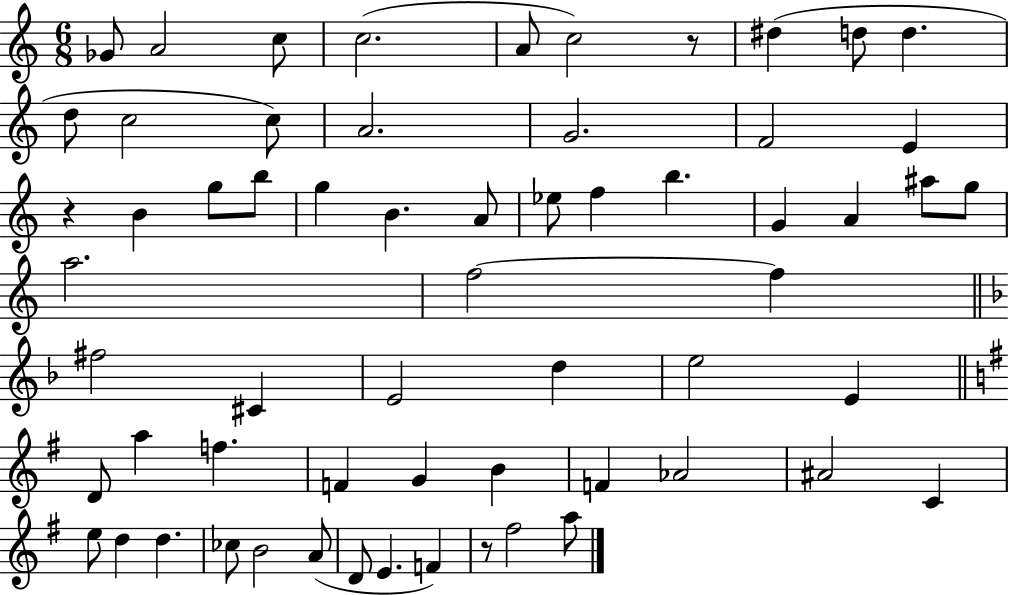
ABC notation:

X:1
T:
M:6/8
L:1/8
K:C
_G A4 c | (c6 | A c4) z | (^d2 =d =d3 |
d c4 c) | A6 | G6 | F4 E2 |
z2 B2 g b | g2 B3 A | _e f2 b3 | G2 A2 ^a g |
a6 | f4- f2 ||
K:Dm
^f4 ^C2 | E4 d2 | e4 E2 ||
K:Em
D a2 =f3 | =F2 G2 B2 | =F2 _A4 | ^A4 C2 |
e d2 d3 | _c B4 (A | D E3 =F2) | z f4 a |]